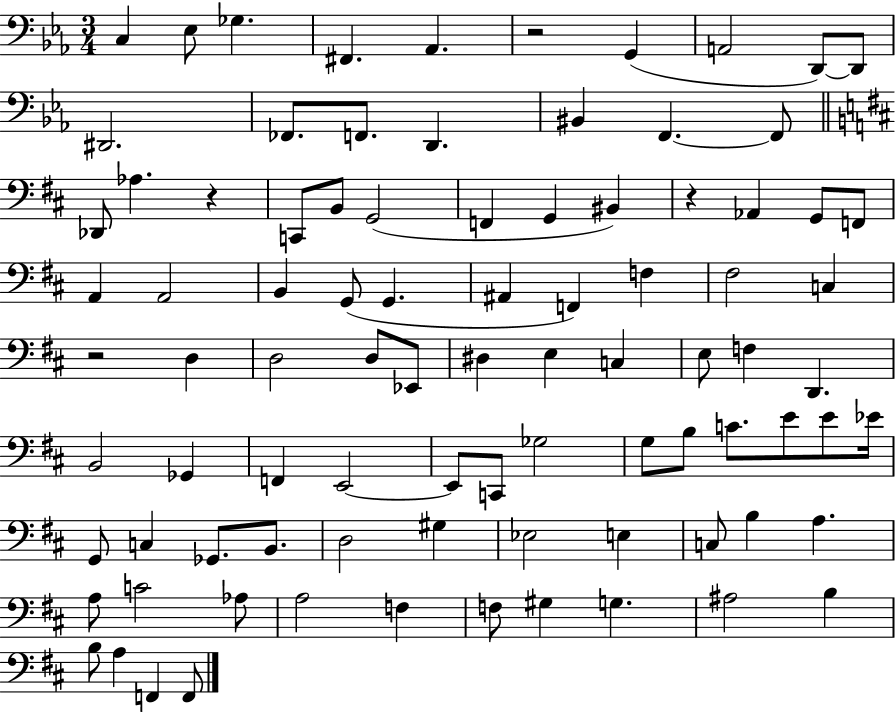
{
  \clef bass
  \numericTimeSignature
  \time 3/4
  \key ees \major
  c4 ees8 ges4. | fis,4. aes,4. | r2 g,4( | a,2 d,8~) d,8 | \break dis,2. | fes,8. f,8. d,4. | bis,4 f,4.~ f,8 | \bar "||" \break \key d \major des,8 aes4. r4 | c,8 b,8 g,2( | f,4 g,4 bis,4) | r4 aes,4 g,8 f,8 | \break a,4 a,2 | b,4 g,8( g,4. | ais,4 f,4) f4 | fis2 c4 | \break r2 d4 | d2 d8 ees,8 | dis4 e4 c4 | e8 f4 d,4. | \break b,2 ges,4 | f,4 e,2~ | e,8 c,8 ges2 | g8 b8 c'8. e'8 e'8 ees'16 | \break g,8 c4 ges,8. b,8. | d2 gis4 | ees2 e4 | c8 b4 a4. | \break a8 c'2 aes8 | a2 f4 | f8 gis4 g4. | ais2 b4 | \break b8 a4 f,4 f,8 | \bar "|."
}